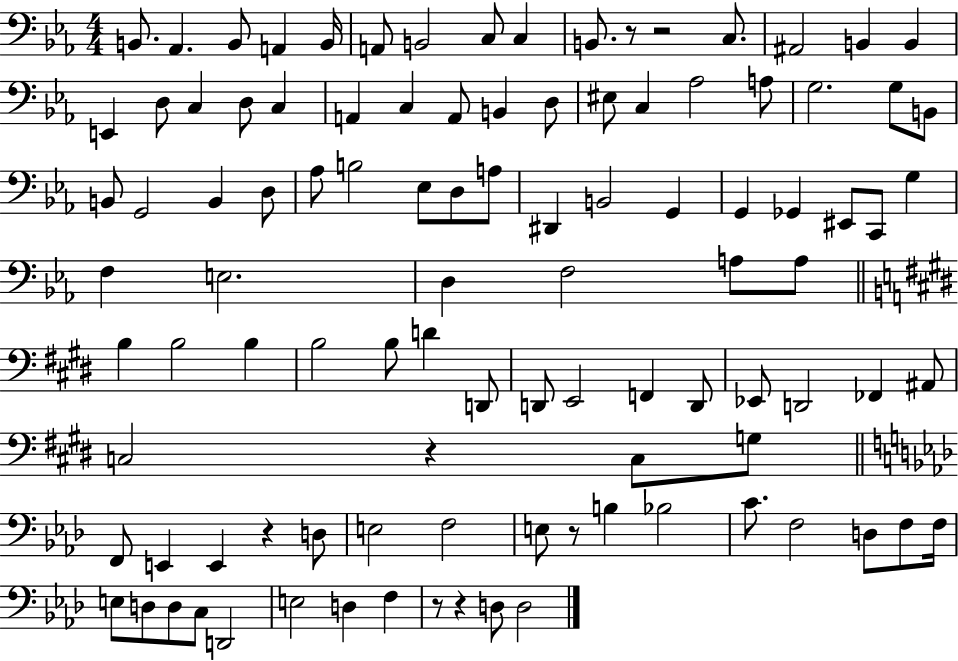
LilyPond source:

{
  \clef bass
  \numericTimeSignature
  \time 4/4
  \key ees \major
  b,8. aes,4. b,8 a,4 b,16 | a,8 b,2 c8 c4 | b,8. r8 r2 c8. | ais,2 b,4 b,4 | \break e,4 d8 c4 d8 c4 | a,4 c4 a,8 b,4 d8 | eis8 c4 aes2 a8 | g2. g8 b,8 | \break b,8 g,2 b,4 d8 | aes8 b2 ees8 d8 a8 | dis,4 b,2 g,4 | g,4 ges,4 eis,8 c,8 g4 | \break f4 e2. | d4 f2 a8 a8 | \bar "||" \break \key e \major b4 b2 b4 | b2 b8 d'4 d,8 | d,8 e,2 f,4 d,8 | ees,8 d,2 fes,4 ais,8 | \break c2 r4 c8 g8 | \bar "||" \break \key aes \major f,8 e,4 e,4 r4 d8 | e2 f2 | e8 r8 b4 bes2 | c'8. f2 d8 f8 f16 | \break e8 d8 d8 c8 d,2 | e2 d4 f4 | r8 r4 d8 d2 | \bar "|."
}